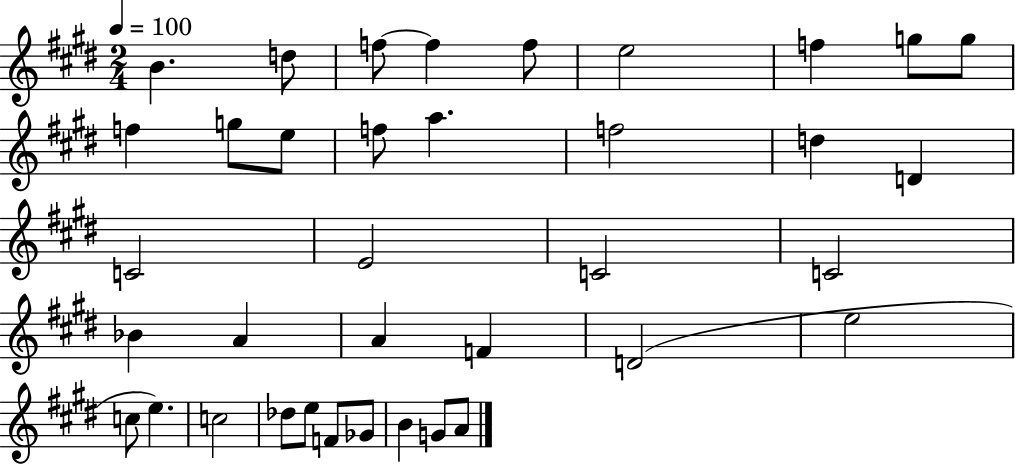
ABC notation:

X:1
T:
M:2/4
L:1/8
Q:1/4=100
K:E
B3 =d | =f- =f2 =f | e4 | =f2 =g =g |
=f2 =g e | =f a3 | =f4 | =d2 =D2 |
=C4 | E4 | =C4 | =C4 |
_B2 A2 | A2 =F2 | (=D4 | e4 |
=c e3) | =c4 | _d e =F _G | B2 =G A |]